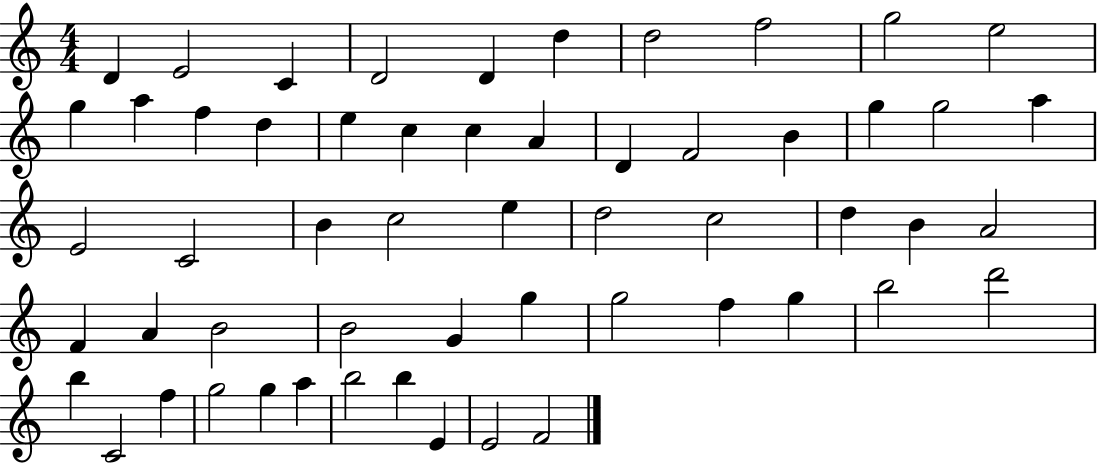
X:1
T:
M:4/4
L:1/8
K:C
D2 E4 C2 | D4 D2 d2 | d4 f4 | g4 e4 |
g2 a2 f2 d2 | e2 c2 c2 A2 | D2 F4 B2 | g2 g4 a2 |
E4 C4 | B2 c4 e2 | d4 c4 | d2 B2 A4 |
F2 A2 B4 | B4 G2 g2 | g4 f2 g2 | b4 d'4 |
b2 C4 f2 | g4 g2 a2 | b4 b2 E2 | E4 F4 |]